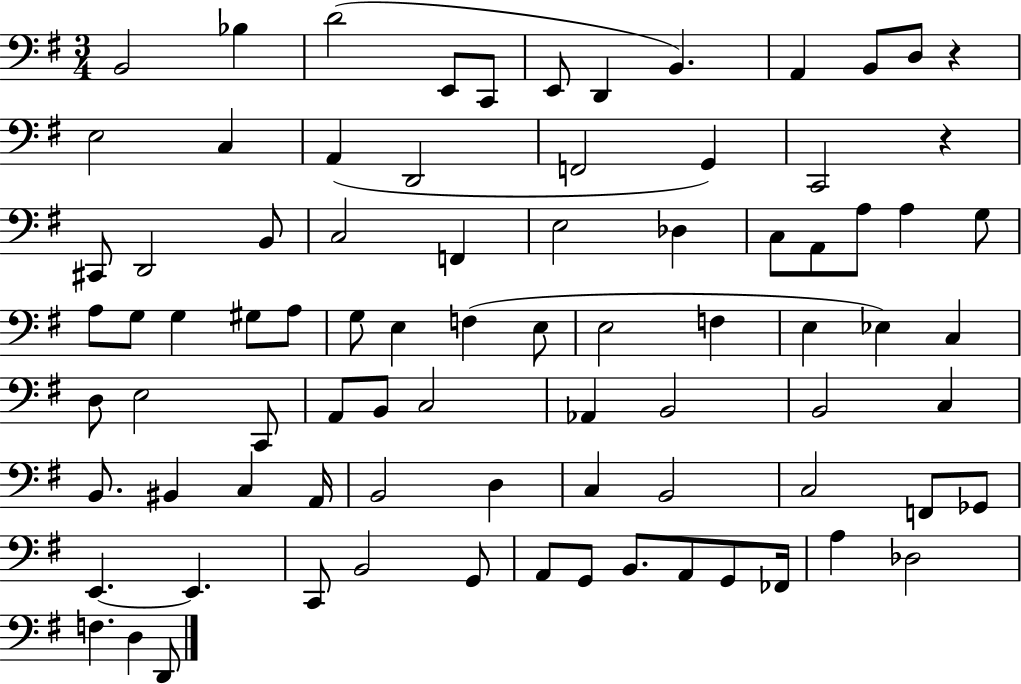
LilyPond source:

{
  \clef bass
  \numericTimeSignature
  \time 3/4
  \key g \major
  b,2 bes4 | d'2( e,8 c,8 | e,8 d,4 b,4.) | a,4 b,8 d8 r4 | \break e2 c4 | a,4( d,2 | f,2 g,4) | c,2 r4 | \break cis,8 d,2 b,8 | c2 f,4 | e2 des4 | c8 a,8 a8 a4 g8 | \break a8 g8 g4 gis8 a8 | g8 e4 f4( e8 | e2 f4 | e4 ees4) c4 | \break d8 e2 c,8 | a,8 b,8 c2 | aes,4 b,2 | b,2 c4 | \break b,8. bis,4 c4 a,16 | b,2 d4 | c4 b,2 | c2 f,8 ges,8 | \break e,4.~ e,4. | c,8 b,2 g,8 | a,8 g,8 b,8. a,8 g,8 fes,16 | a4 des2 | \break f4. d4 d,8 | \bar "|."
}